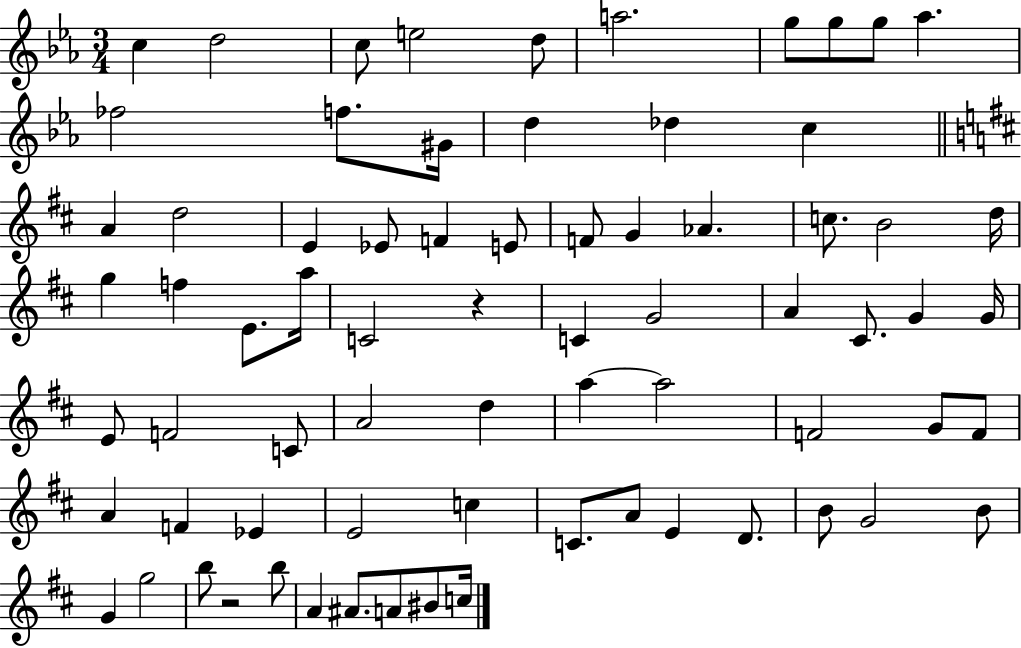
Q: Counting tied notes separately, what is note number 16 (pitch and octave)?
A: C5